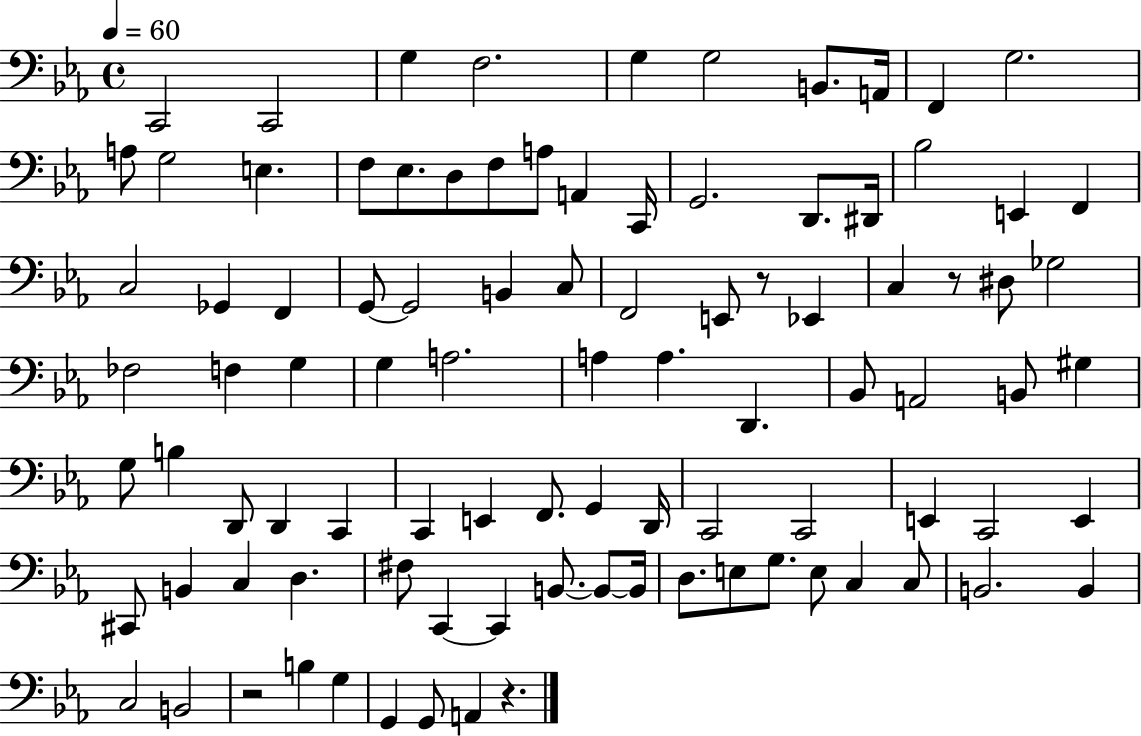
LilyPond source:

{
  \clef bass
  \time 4/4
  \defaultTimeSignature
  \key ees \major
  \tempo 4 = 60
  c,2 c,2 | g4 f2. | g4 g2 b,8. a,16 | f,4 g2. | \break a8 g2 e4. | f8 ees8. d8 f8 a8 a,4 c,16 | g,2. d,8. dis,16 | bes2 e,4 f,4 | \break c2 ges,4 f,4 | g,8~ g,2 b,4 c8 | f,2 e,8 r8 ees,4 | c4 r8 dis8 ges2 | \break fes2 f4 g4 | g4 a2. | a4 a4. d,4. | bes,8 a,2 b,8 gis4 | \break g8 b4 d,8 d,4 c,4 | c,4 e,4 f,8. g,4 d,16 | c,2 c,2 | e,4 c,2 e,4 | \break cis,8 b,4 c4 d4. | fis8 c,4~ c,4 b,8.~ b,8~ b,16 | d8. e8 g8. e8 c4 c8 | b,2. b,4 | \break c2 b,2 | r2 b4 g4 | g,4 g,8 a,4 r4. | \bar "|."
}